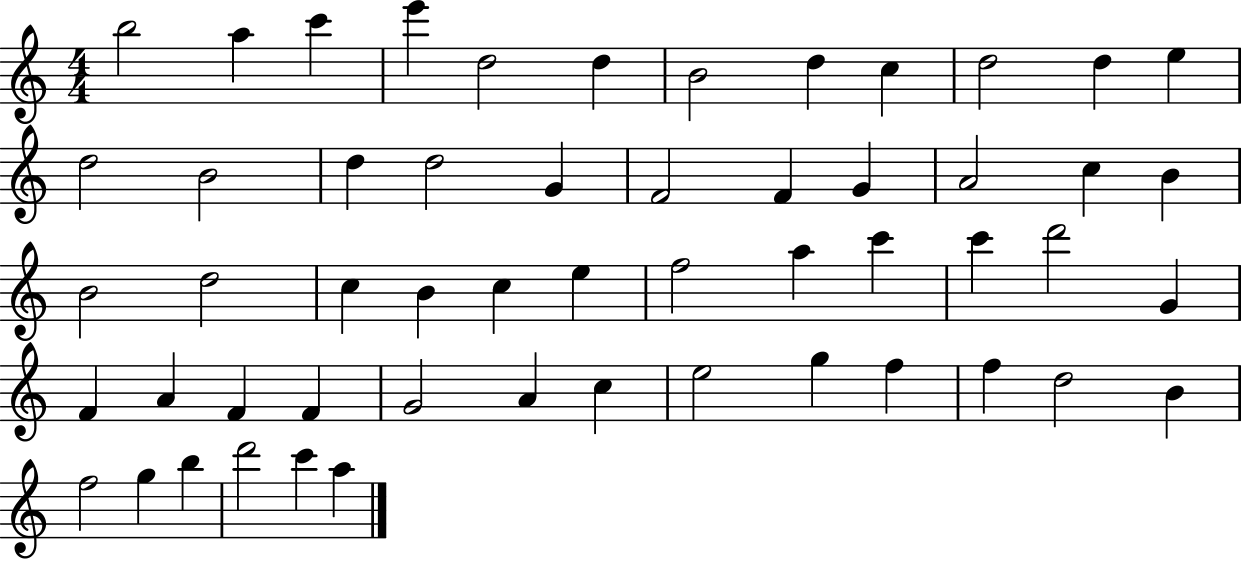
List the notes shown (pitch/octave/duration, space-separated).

B5/h A5/q C6/q E6/q D5/h D5/q B4/h D5/q C5/q D5/h D5/q E5/q D5/h B4/h D5/q D5/h G4/q F4/h F4/q G4/q A4/h C5/q B4/q B4/h D5/h C5/q B4/q C5/q E5/q F5/h A5/q C6/q C6/q D6/h G4/q F4/q A4/q F4/q F4/q G4/h A4/q C5/q E5/h G5/q F5/q F5/q D5/h B4/q F5/h G5/q B5/q D6/h C6/q A5/q